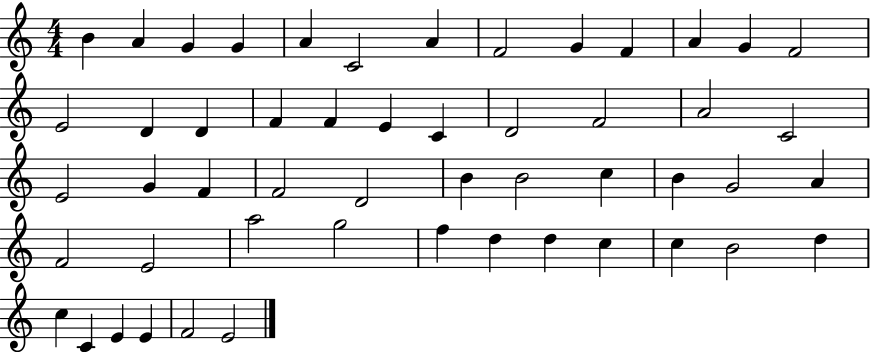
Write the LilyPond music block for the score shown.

{
  \clef treble
  \numericTimeSignature
  \time 4/4
  \key c \major
  b'4 a'4 g'4 g'4 | a'4 c'2 a'4 | f'2 g'4 f'4 | a'4 g'4 f'2 | \break e'2 d'4 d'4 | f'4 f'4 e'4 c'4 | d'2 f'2 | a'2 c'2 | \break e'2 g'4 f'4 | f'2 d'2 | b'4 b'2 c''4 | b'4 g'2 a'4 | \break f'2 e'2 | a''2 g''2 | f''4 d''4 d''4 c''4 | c''4 b'2 d''4 | \break c''4 c'4 e'4 e'4 | f'2 e'2 | \bar "|."
}